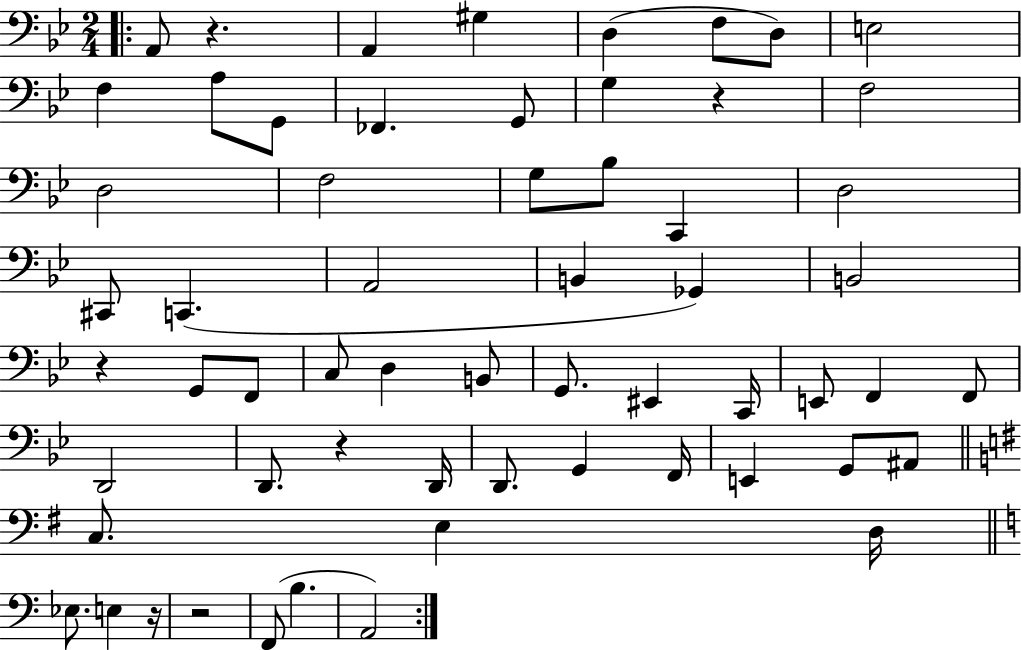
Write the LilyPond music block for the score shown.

{
  \clef bass
  \numericTimeSignature
  \time 2/4
  \key bes \major
  \repeat volta 2 { \bar ".|:" a,8 r4. | a,4 gis4 | d4( f8 d8) | e2 | \break f4 a8 g,8 | fes,4. g,8 | g4 r4 | f2 | \break d2 | f2 | g8 bes8 c,4 | d2 | \break cis,8 c,4.( | a,2 | b,4 ges,4) | b,2 | \break r4 g,8 f,8 | c8 d4 b,8 | g,8. eis,4 c,16 | e,8 f,4 f,8 | \break d,2 | d,8. r4 d,16 | d,8. g,4 f,16 | e,4 g,8 ais,8 | \break \bar "||" \break \key g \major c8. e4 d16 | \bar "||" \break \key a \minor ees8. e4 r16 | r2 | f,8( b4. | a,2) | \break }
}